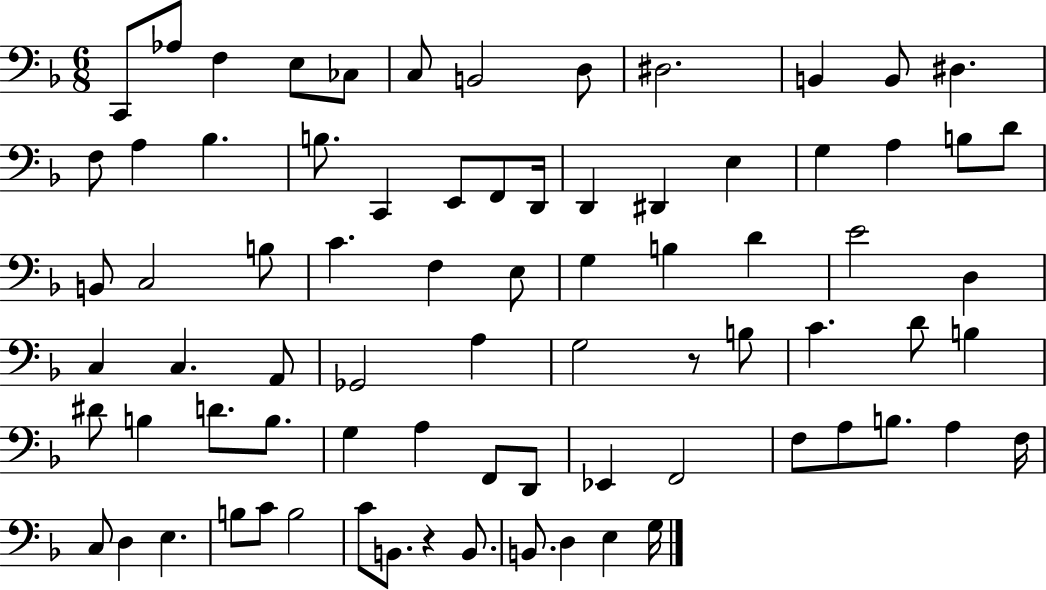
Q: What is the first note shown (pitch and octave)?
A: C2